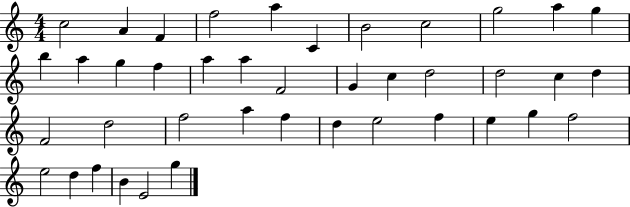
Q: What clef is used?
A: treble